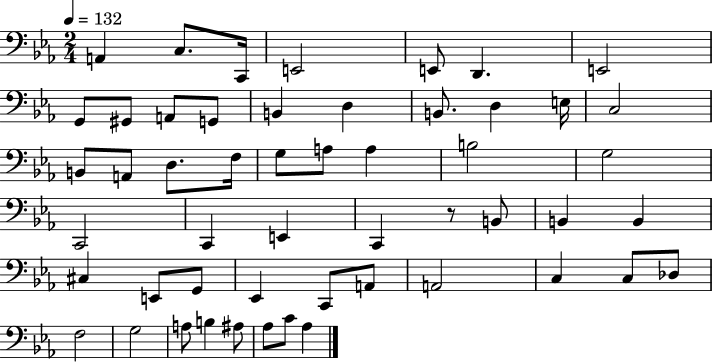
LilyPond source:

{
  \clef bass
  \numericTimeSignature
  \time 2/4
  \key ees \major
  \tempo 4 = 132
  a,4 c8. c,16 | e,2 | e,8 d,4. | e,2 | \break g,8 gis,8 a,8 g,8 | b,4 d4 | b,8. d4 e16 | c2 | \break b,8 a,8 d8. f16 | g8 a8 a4 | b2 | g2 | \break c,2 | c,4 e,4 | c,4 r8 b,8 | b,4 b,4 | \break cis4 e,8 g,8 | ees,4 c,8 a,8 | a,2 | c4 c8 des8 | \break f2 | g2 | a8 b4 ais8 | aes8 c'8 aes4 | \break \bar "|."
}